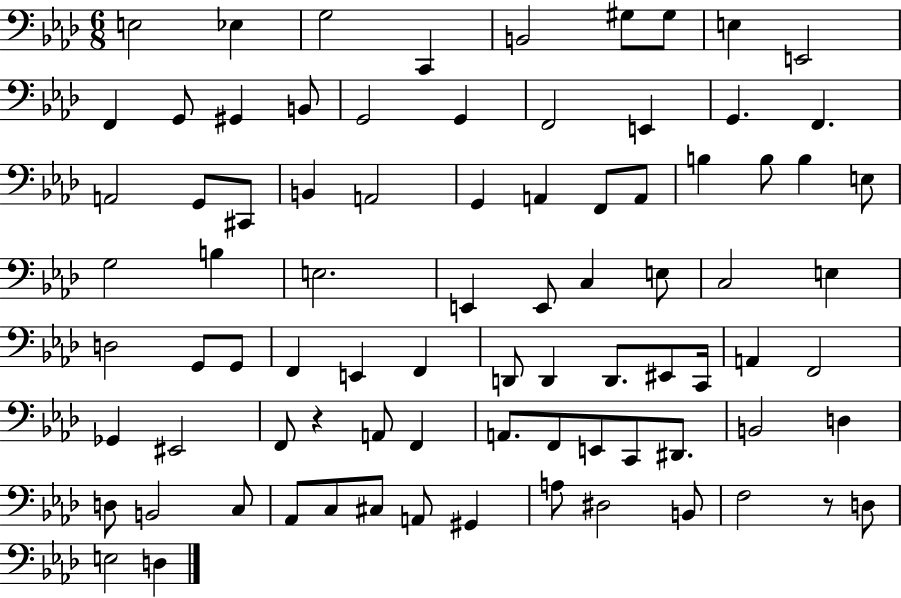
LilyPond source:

{
  \clef bass
  \numericTimeSignature
  \time 6/8
  \key aes \major
  e2 ees4 | g2 c,4 | b,2 gis8 gis8 | e4 e,2 | \break f,4 g,8 gis,4 b,8 | g,2 g,4 | f,2 e,4 | g,4. f,4. | \break a,2 g,8 cis,8 | b,4 a,2 | g,4 a,4 f,8 a,8 | b4 b8 b4 e8 | \break g2 b4 | e2. | e,4 e,8 c4 e8 | c2 e4 | \break d2 g,8 g,8 | f,4 e,4 f,4 | d,8 d,4 d,8. eis,8 c,16 | a,4 f,2 | \break ges,4 eis,2 | f,8 r4 a,8 f,4 | a,8. f,8 e,8 c,8 dis,8. | b,2 d4 | \break d8 b,2 c8 | aes,8 c8 cis8 a,8 gis,4 | a8 dis2 b,8 | f2 r8 d8 | \break e2 d4 | \bar "|."
}